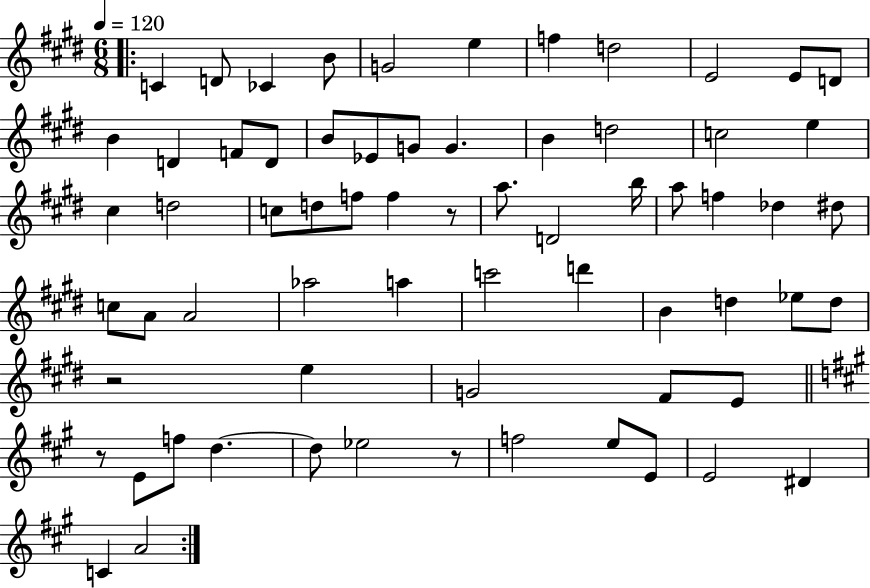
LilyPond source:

{
  \clef treble
  \numericTimeSignature
  \time 6/8
  \key e \major
  \tempo 4 = 120
  \repeat volta 2 { \bar ".|:" c'4 d'8 ces'4 b'8 | g'2 e''4 | f''4 d''2 | e'2 e'8 d'8 | \break b'4 d'4 f'8 d'8 | b'8 ees'8 g'8 g'4. | b'4 d''2 | c''2 e''4 | \break cis''4 d''2 | c''8 d''8 f''8 f''4 r8 | a''8. d'2 b''16 | a''8 f''4 des''4 dis''8 | \break c''8 a'8 a'2 | aes''2 a''4 | c'''2 d'''4 | b'4 d''4 ees''8 d''8 | \break r2 e''4 | g'2 fis'8 e'8 | \bar "||" \break \key a \major r8 e'8 f''8 d''4.~ | d''8 ees''2 r8 | f''2 e''8 e'8 | e'2 dis'4 | \break c'4 a'2 | }
}